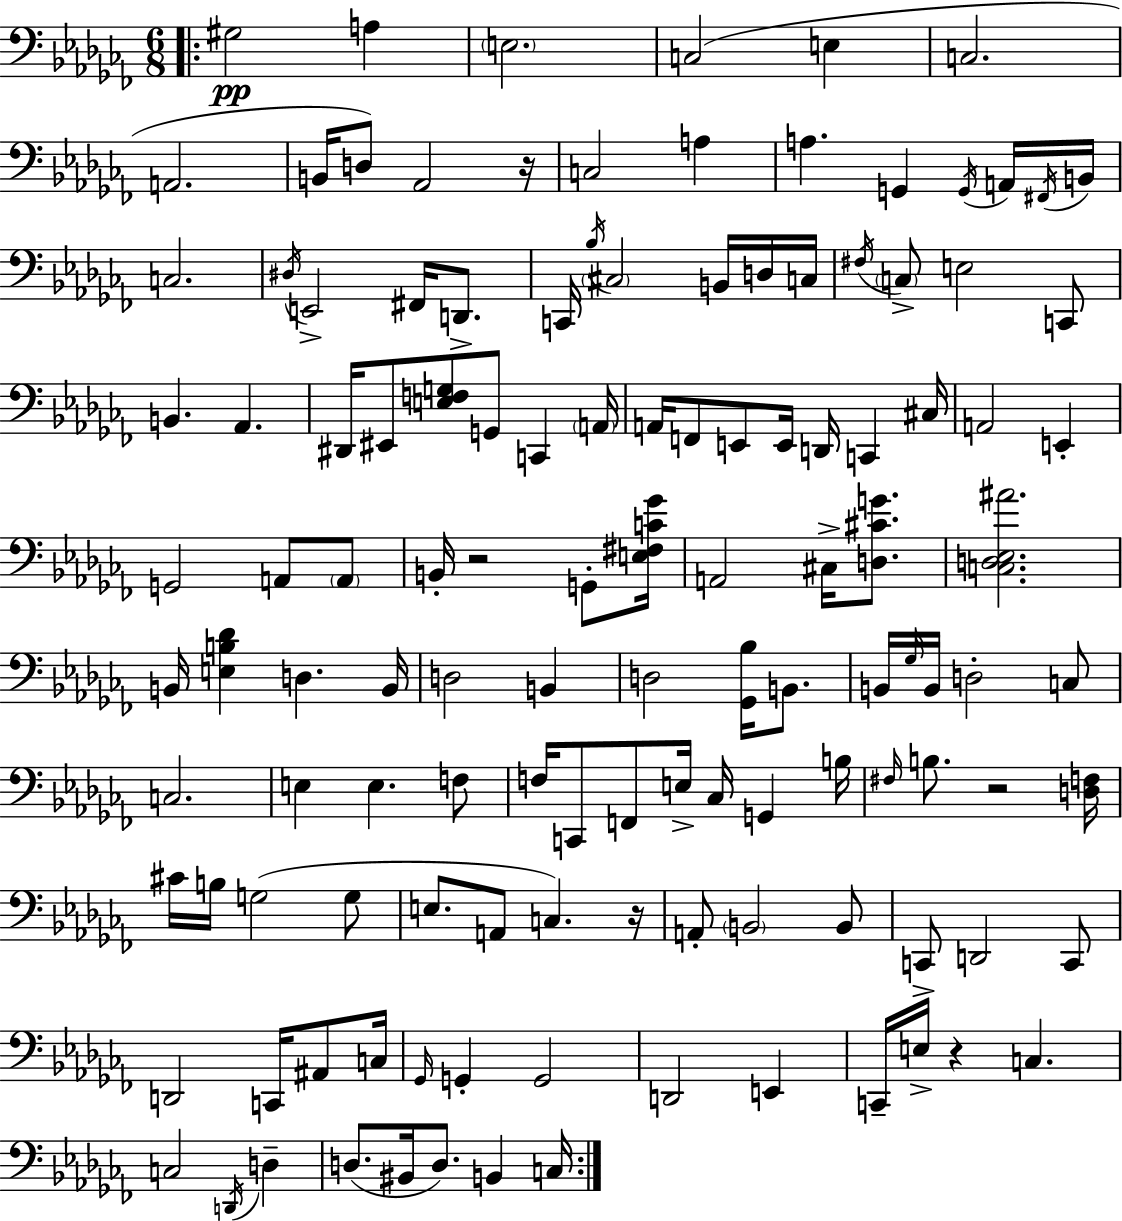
{
  \clef bass
  \numericTimeSignature
  \time 6/8
  \key aes \minor
  \repeat volta 2 { \bar ".|:" gis2\pp a4 | \parenthesize e2. | c2( e4 | c2. | \break a,2. | b,16 d8) aes,2 r16 | c2 a4 | a4. g,4 \acciaccatura { g,16 } a,16 \acciaccatura { fis,16 } b,16 | \break c2. | \acciaccatura { dis16 } e,2-> fis,16 d,8.-> | c,16 \acciaccatura { bes16 } \parenthesize cis2 b,16 d16 c16 | \acciaccatura { fis16 } \parenthesize c8-> e2 c,8 | \break b,4. aes,4. | dis,16 eis,8 <e f g>8 g,8 c,4 \parenthesize a,16 | a,16 f,8 e,8 e,16 d,16 c,4 cis16 | a,2 e,4-. | \break g,2 a,8 \parenthesize a,8 | b,16-. r2 g,8-. <e fis c' ges'>16 | a,2 cis16-> <d cis' g'>8. | <c d ees ais'>2. | \break b,16 <e b des'>4 d4. b,16 | d2 b,4 | d2 <ges, bes>16 b,8. | b,16 \grace { ges16 } b,16 d2-. c8 | \break c2. | e4 e4. f8 | f16 c,8 f,8 e16-> ces16 g,4 b16 | \grace { fis16 } b8. r2 <d f>16 | \break cis'16 b16 g2( g8 | e8. a,8 c4.) r16 | a,8-. \parenthesize b,2 b,8 | c,8-> d,2 c,8 | \break d,2 c,16 ais,8 c16 | \grace { ges,16 } g,4-. g,2 | d,2 e,4 | c,16-- e16-> r4 c4. | \break c2 \acciaccatura { d,16 } d4-- | d8.( bis,16 d8.) b,4 c16 | }
}